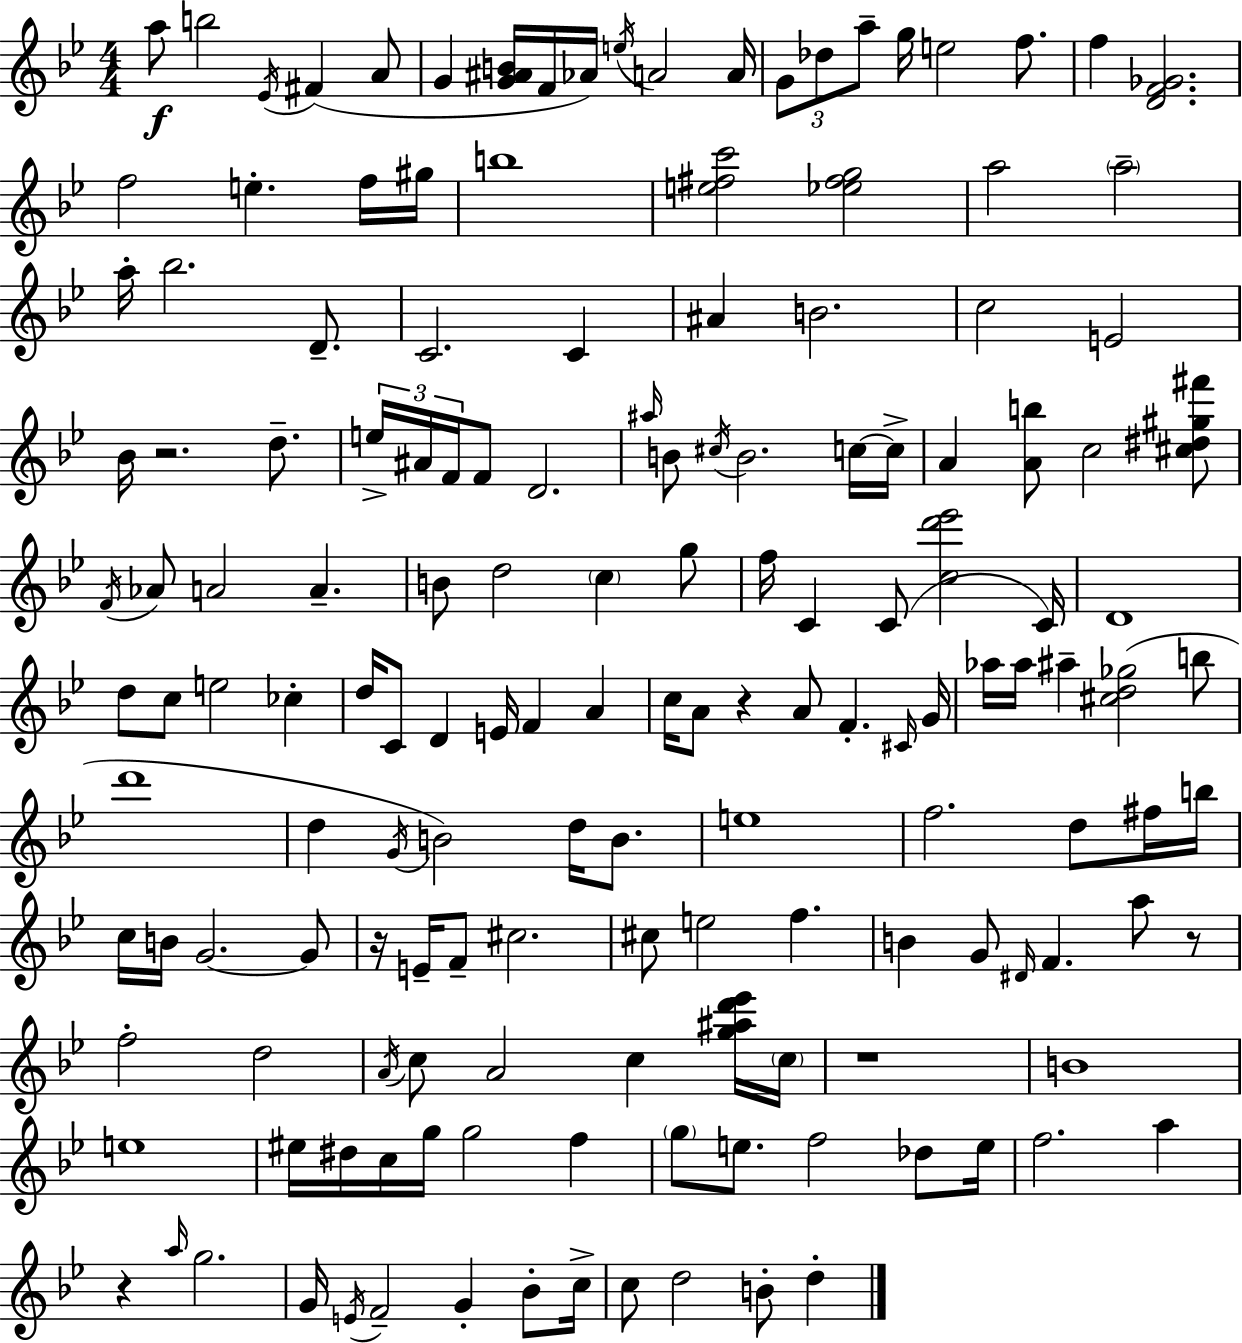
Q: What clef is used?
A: treble